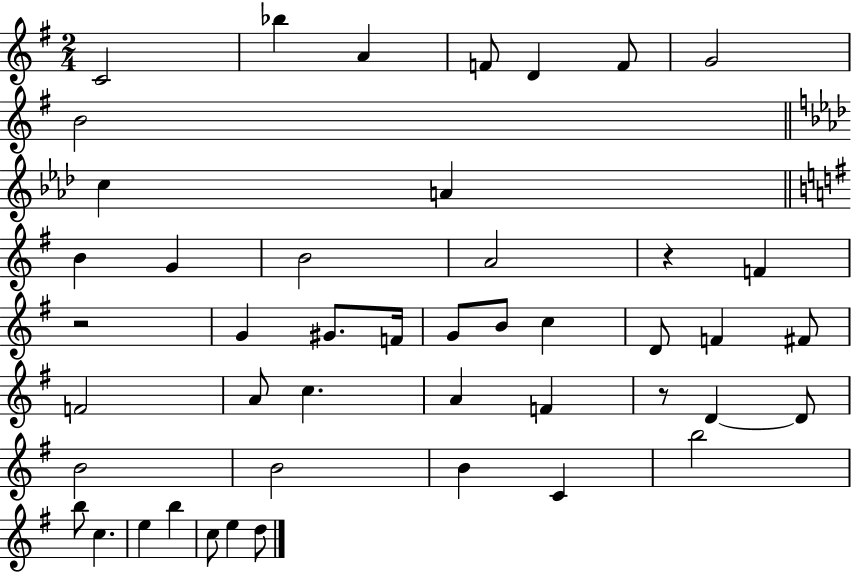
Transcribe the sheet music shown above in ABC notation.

X:1
T:
M:2/4
L:1/8
K:G
C4 | _b2 A2 | =F D2 =F | G4 |
B4 ||
K:Ab
c2 =A2 ||
K:G
B2 G2 | B4 | A4 | z2 =F2 |
z4 | G2 ^G3/2 =F/2 | G B c2 | D =F2 ^F |
=F4 | A c3 | A2 =F2 | z D2- D |
B4 | B4 | B2 C2 | b4 |
b c3 | e2 b2 | c e2 d |]